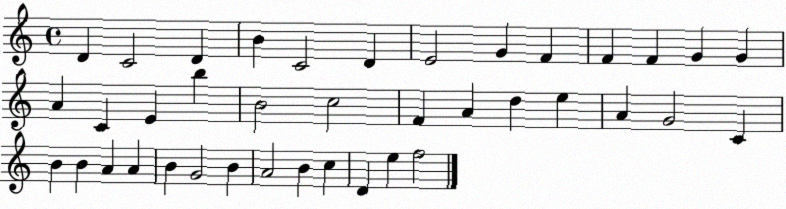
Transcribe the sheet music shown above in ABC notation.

X:1
T:
M:C
L:1/8
K:C
D2 C4 D2 | B2 C4 D2 | E4 G2 F2 | F2 F2 G2 G2 |
A2 C2 E2 b2 | B4 c4 | F2 A2 d2 e2 | A2 G4 C2 |
B2 B2 A2 A2 | B2 G4 B2 | A4 B2 c2 | D2 e2 f4 |]